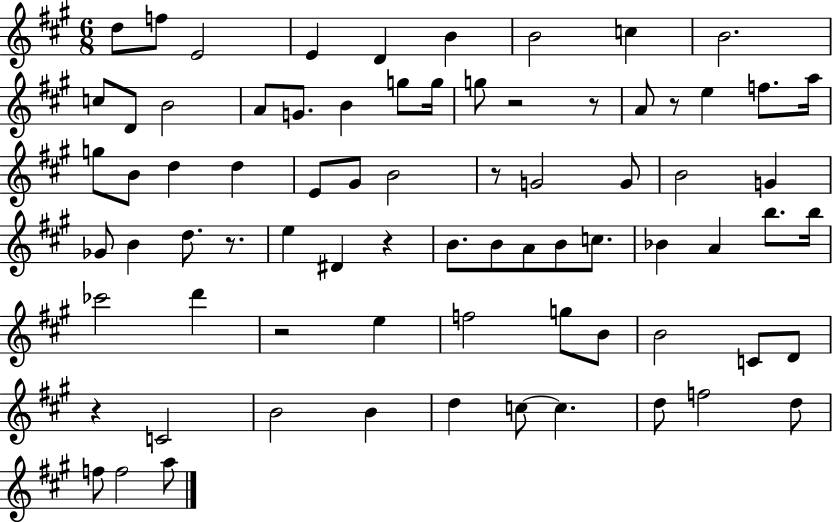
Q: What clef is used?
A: treble